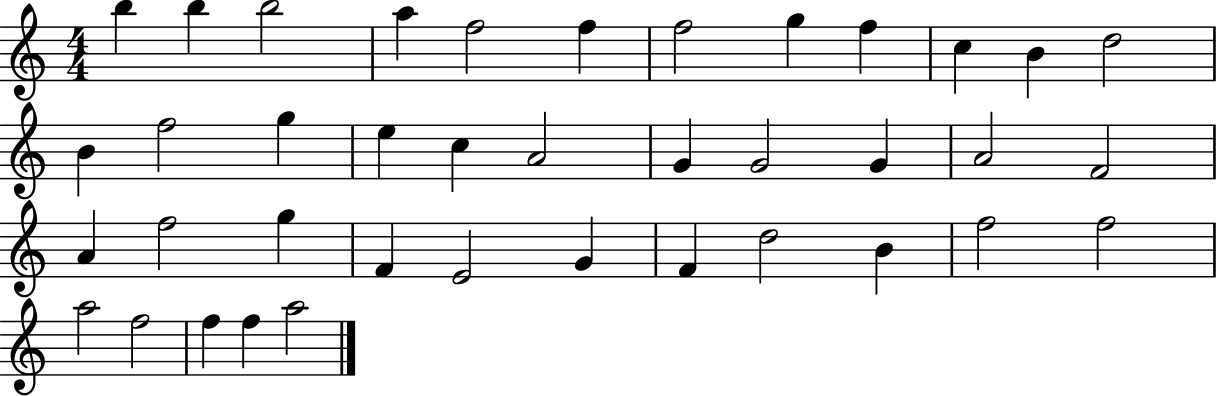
B5/q B5/q B5/h A5/q F5/h F5/q F5/h G5/q F5/q C5/q B4/q D5/h B4/q F5/h G5/q E5/q C5/q A4/h G4/q G4/h G4/q A4/h F4/h A4/q F5/h G5/q F4/q E4/h G4/q F4/q D5/h B4/q F5/h F5/h A5/h F5/h F5/q F5/q A5/h